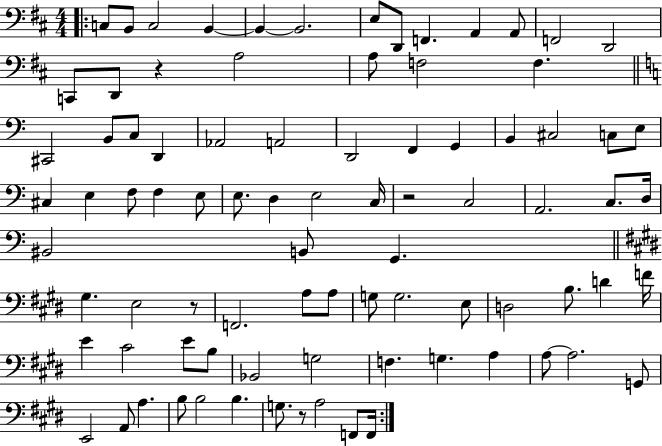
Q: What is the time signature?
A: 4/4